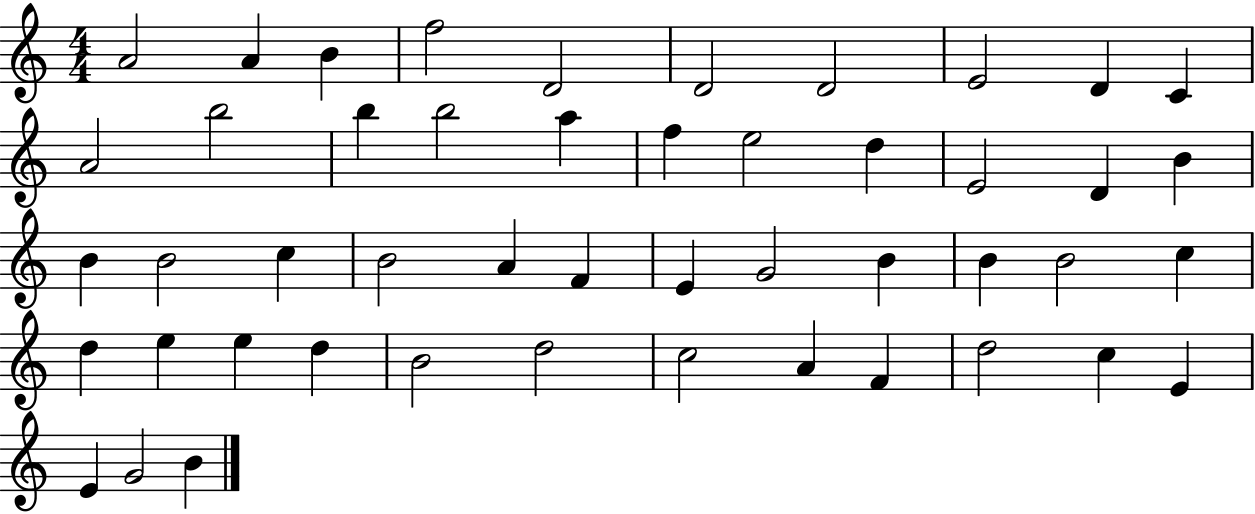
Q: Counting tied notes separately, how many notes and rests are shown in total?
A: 48